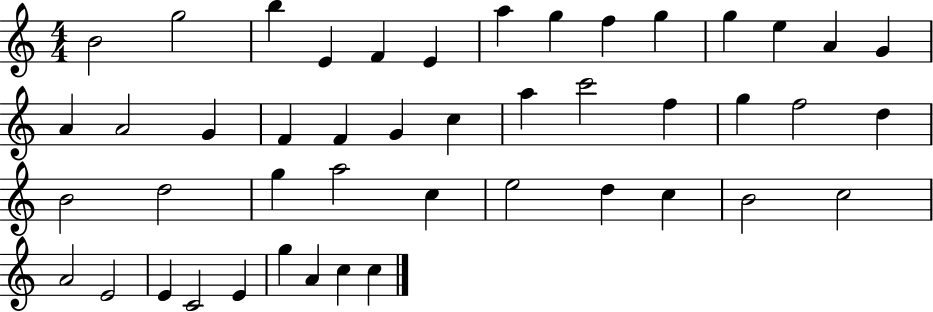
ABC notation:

X:1
T:
M:4/4
L:1/8
K:C
B4 g4 | b2 E2 F2 E2 | a2 g2 f2 g2 | g2 e2 A2 G2 |
A2 A4 G2 | F2 F2 G2 c2 | a2 c'4 f2 | g2 f4 d2 |
B4 d4 | g2 a4 c2 | e4 d2 c2 | B4 c4 |
A4 E4 | E2 C4 E2 | g2 A2 c2 c2 |]